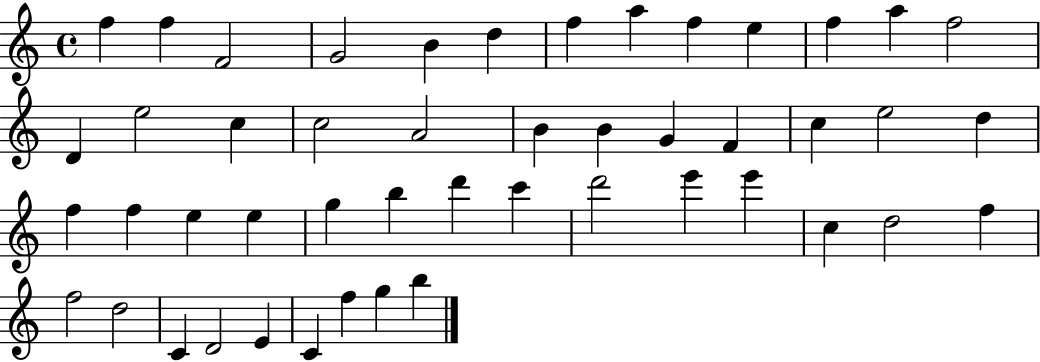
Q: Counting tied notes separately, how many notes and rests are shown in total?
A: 48